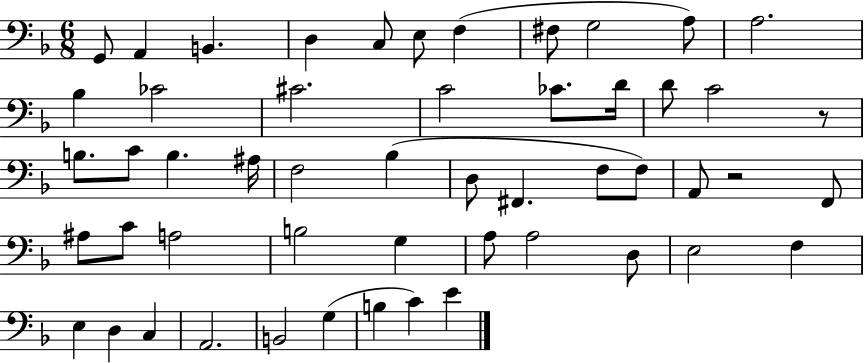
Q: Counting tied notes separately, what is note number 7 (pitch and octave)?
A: F3